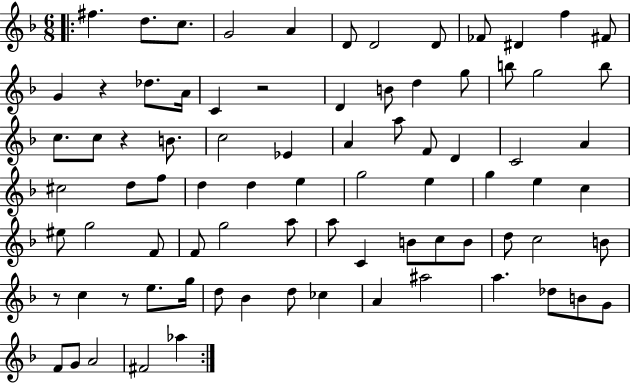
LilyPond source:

{
  \clef treble
  \numericTimeSignature
  \time 6/8
  \key f \major
  \repeat volta 2 { \bar ".|:" fis''4. d''8. c''8. | g'2 a'4 | d'8 d'2 d'8 | fes'8 dis'4 f''4 fis'8 | \break g'4 r4 des''8. a'16 | c'4 r2 | d'4 b'8 d''4 g''8 | b''8 g''2 b''8 | \break c''8. c''8 r4 b'8. | c''2 ees'4 | a'4 a''8 f'8 d'4 | c'2 a'4 | \break cis''2 d''8 f''8 | d''4 d''4 e''4 | g''2 e''4 | g''4 e''4 c''4 | \break eis''8 g''2 f'8 | f'8 g''2 a''8 | a''8 c'4 b'8 c''8 b'8 | d''8 c''2 b'8 | \break r8 c''4 r8 e''8. g''16 | d''8 bes'4 d''8 ces''4 | a'4 ais''2 | a''4. des''8 b'8 g'8 | \break f'8 g'8 a'2 | fis'2 aes''4 | }
}